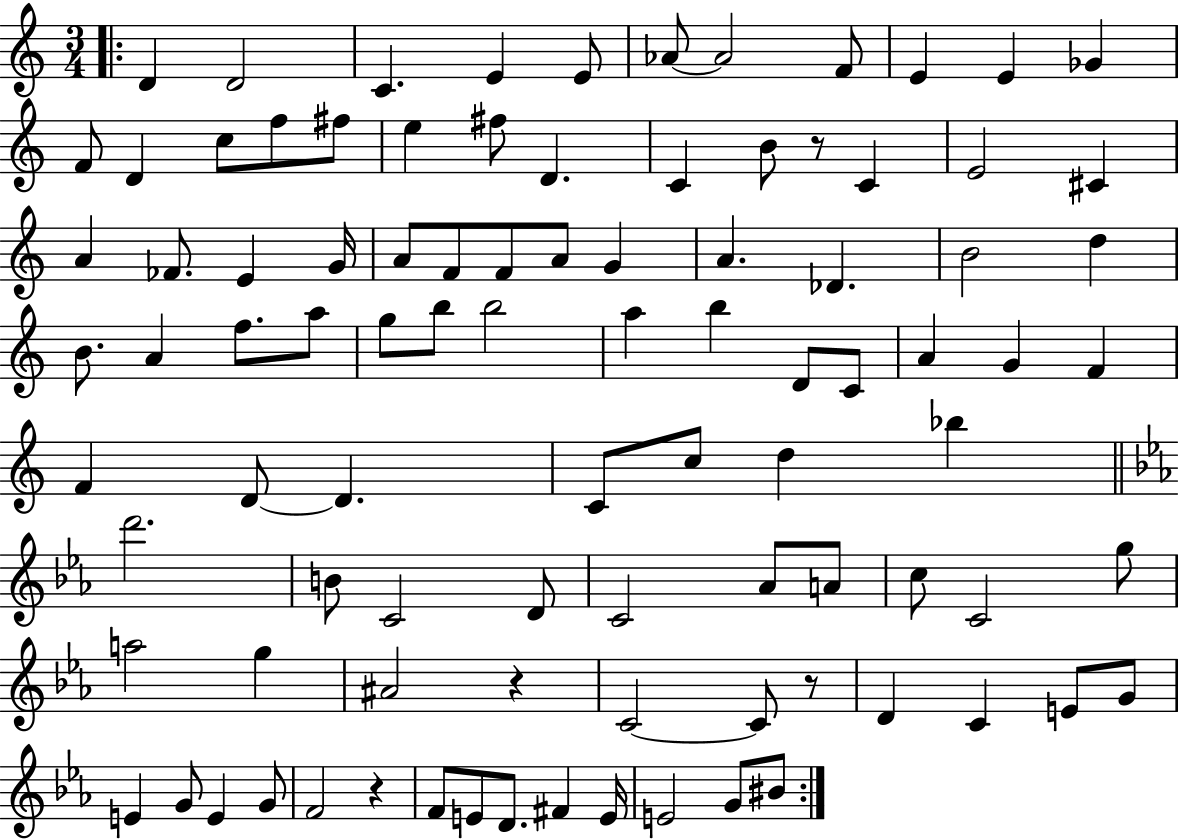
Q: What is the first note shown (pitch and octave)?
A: D4